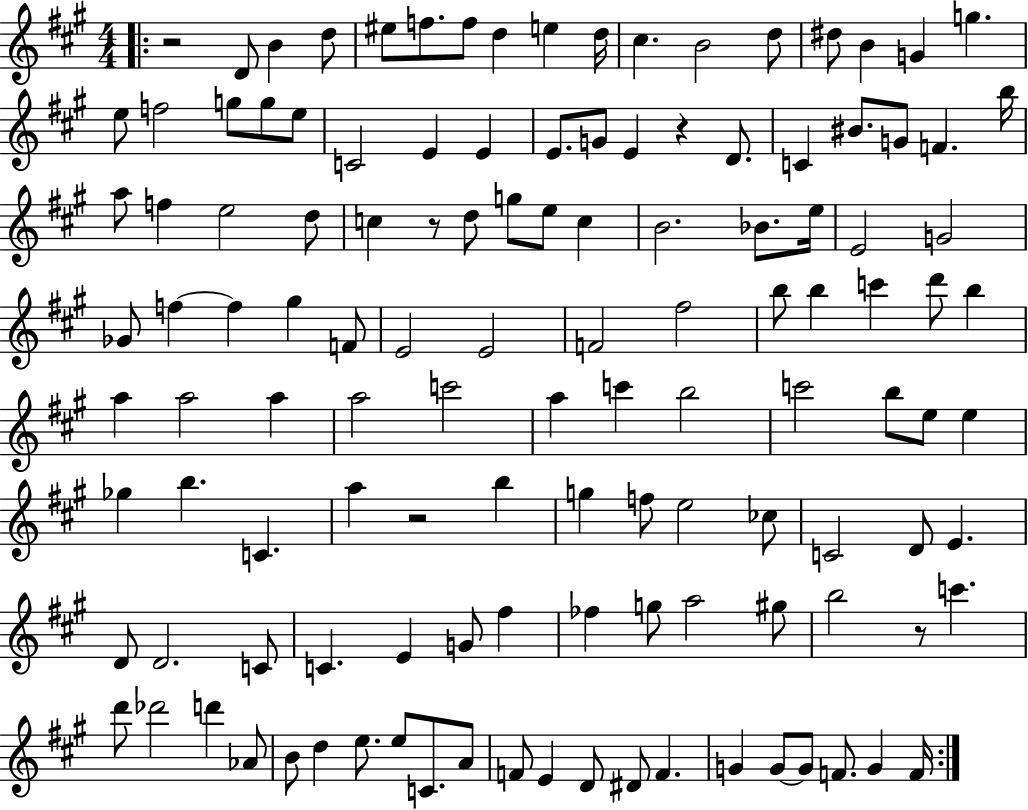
R/h D4/e B4/q D5/e E#5/e F5/e. F5/e D5/q E5/q D5/s C#5/q. B4/h D5/e D#5/e B4/q G4/q G5/q. E5/e F5/h G5/e G5/e E5/e C4/h E4/q E4/q E4/e. G4/e E4/q R/q D4/e. C4/q B#4/e. G4/e F4/q. B5/s A5/e F5/q E5/h D5/e C5/q R/e D5/e G5/e E5/e C5/q B4/h. Bb4/e. E5/s E4/h G4/h Gb4/e F5/q F5/q G#5/q F4/e E4/h E4/h F4/h F#5/h B5/e B5/q C6/q D6/e B5/q A5/q A5/h A5/q A5/h C6/h A5/q C6/q B5/h C6/h B5/e E5/e E5/q Gb5/q B5/q. C4/q. A5/q R/h B5/q G5/q F5/e E5/h Cb5/e C4/h D4/e E4/q. D4/e D4/h. C4/e C4/q. E4/q G4/e F#5/q Fb5/q G5/e A5/h G#5/e B5/h R/e C6/q. D6/e Db6/h D6/q Ab4/e B4/e D5/q E5/e. E5/e C4/e. A4/e F4/e E4/q D4/e D#4/e F4/q. G4/q G4/e G4/e F4/e. G4/q F4/s